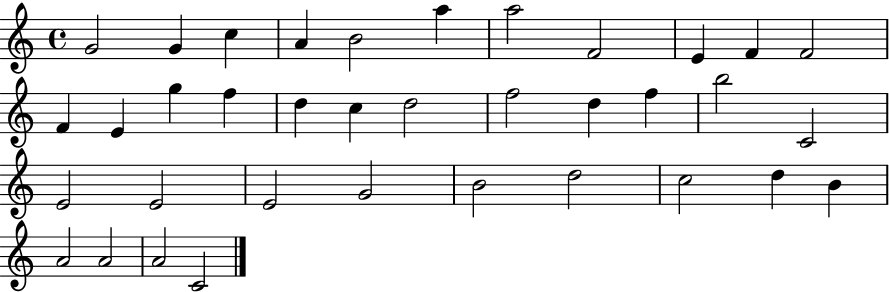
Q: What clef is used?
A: treble